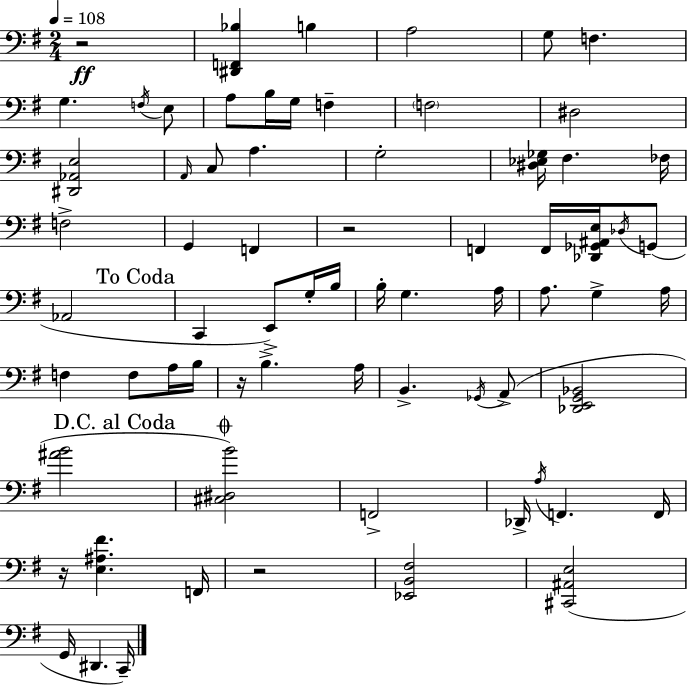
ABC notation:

X:1
T:
M:2/4
L:1/8
Q:1/4=108
K:Em clef=bass
!ff!z4 | [^D,,=F,,_B,]2 =B,2 | A,4 | G, =F,3 |
G,3 {/=F,/2} E, | A, B,/2 G,/2 !tenuto!=F,2 | =F,4 | ^D,4 |
[^D,,_A,,E,]4 | {A,,/2} C, A,3 | .G,4 | [^D,_E,_G,]/2 F,3 _F,/2 |
!accent!=F,4 | G,,2 =F,,2 | z4 | =F,,2 =F,,/2 [_D,,_G,,^A,,E,]/2 {/_D,/2} (=G,, |
_A,,4 "^To Coda"| C,,2 !accent!E,,) .G,/2 B,/2 | .B,/2 G,3 A,/2 | A,3/2 !accent!G,2 A,/2 |
=F,2 =F, A,/2 B,/2 | z/2 !accent!B,3 A,/2 | !accent!B,,3 {/_G,,/2} (!accent!A,, | [_D,,E,,G,,_B,,]4 |
[^AB]4 "^D.C. al Coda"| !coda![^C,^D,B]4) | !accent!=F,,4 | !accent!_D,,/2 {/A,/2} =F,,3 =F,,/2 |
z/2 [E,^A,F]3 =F,,/2 | z4 | [_E,,B,,F,]4 | ([^C,,^A,,E,]4 |
G,,/2 ^D,,3 !tenuto!C,,/2) |]